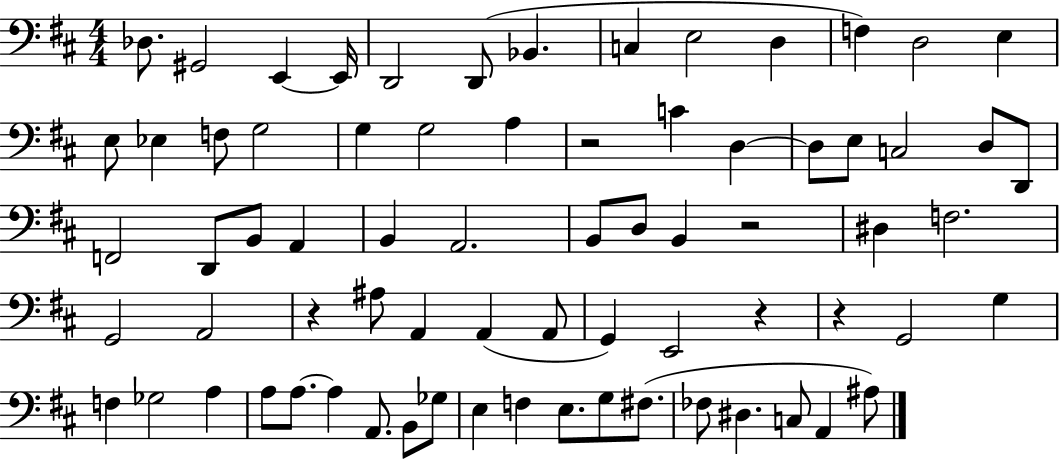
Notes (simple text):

Db3/e. G#2/h E2/q E2/s D2/h D2/e Bb2/q. C3/q E3/h D3/q F3/q D3/h E3/q E3/e Eb3/q F3/e G3/h G3/q G3/h A3/q R/h C4/q D3/q D3/e E3/e C3/h D3/e D2/e F2/h D2/e B2/e A2/q B2/q A2/h. B2/e D3/e B2/q R/h D#3/q F3/h. G2/h A2/h R/q A#3/e A2/q A2/q A2/e G2/q E2/h R/q R/q G2/h G3/q F3/q Gb3/h A3/q A3/e A3/e. A3/q A2/e. B2/e Gb3/e E3/q F3/q E3/e. G3/e F#3/e. Fb3/e D#3/q. C3/e A2/q A#3/e